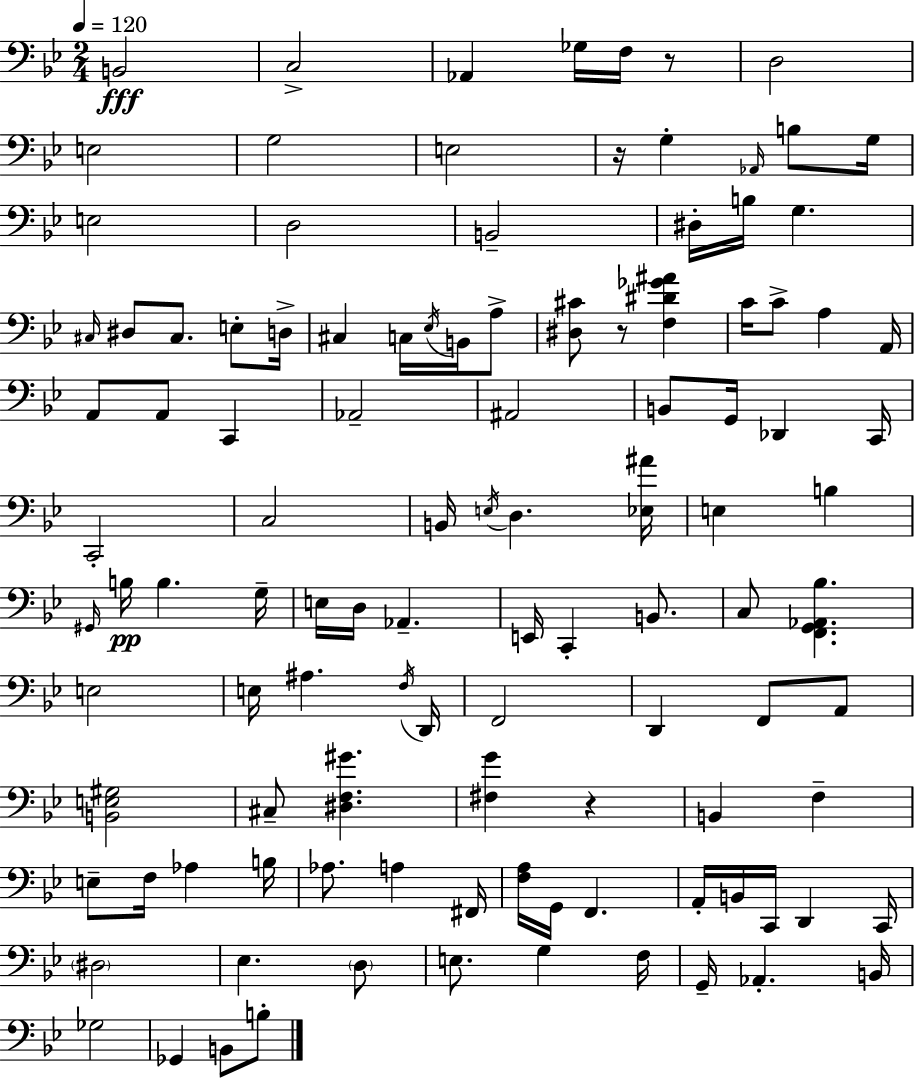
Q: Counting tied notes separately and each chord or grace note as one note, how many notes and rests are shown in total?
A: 111